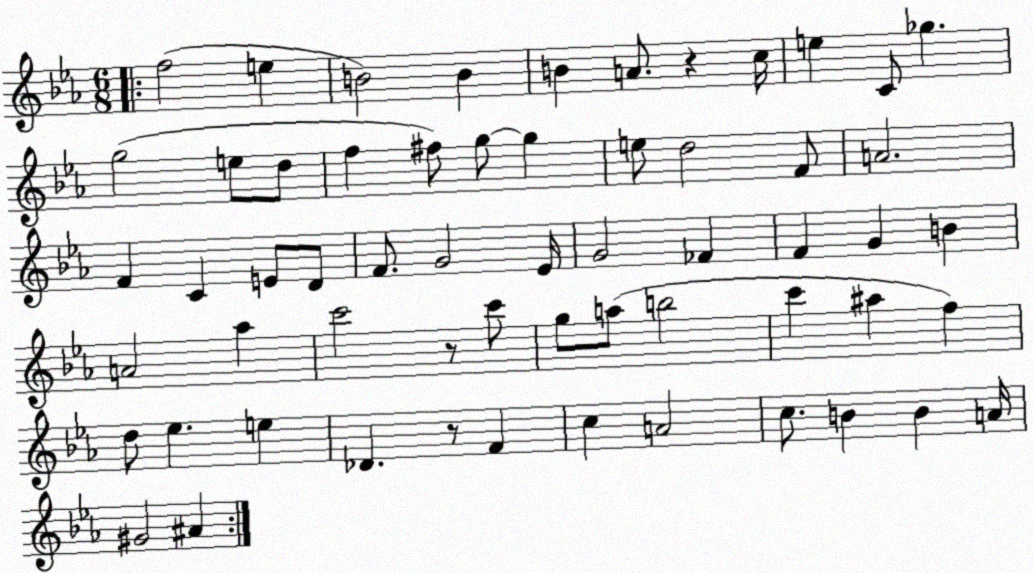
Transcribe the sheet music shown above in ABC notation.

X:1
T:
M:6/8
L:1/8
K:Eb
|: (f4 =e2 | =B4) =B2 | =B2 =A3/2 z2 c/2 | =e2 C _g3 |
(g4 =e d | f2 ^f) g- g2 | =e d4 F | =A6 |
F2 C2 =E D | F3/2 G4 E/2 | G4 _F2 | F2 G2 =B2 |
=A4 _a2 | c'4 z c' | g (=a =b4 | c'2 ^a2 f2) |
d e3 =e2 | _D3 z F2 | c2 =A4 | c3/2 =B2 =B2 =A/2 |
^G4 ^A2 :|